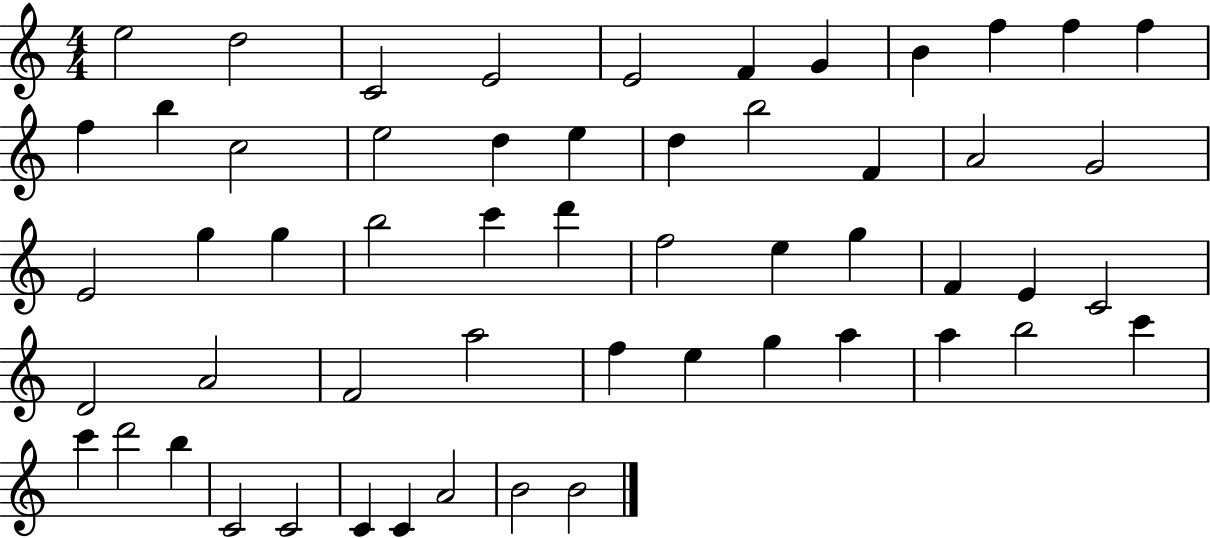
E5/h D5/h C4/h E4/h E4/h F4/q G4/q B4/q F5/q F5/q F5/q F5/q B5/q C5/h E5/h D5/q E5/q D5/q B5/h F4/q A4/h G4/h E4/h G5/q G5/q B5/h C6/q D6/q F5/h E5/q G5/q F4/q E4/q C4/h D4/h A4/h F4/h A5/h F5/q E5/q G5/q A5/q A5/q B5/h C6/q C6/q D6/h B5/q C4/h C4/h C4/q C4/q A4/h B4/h B4/h